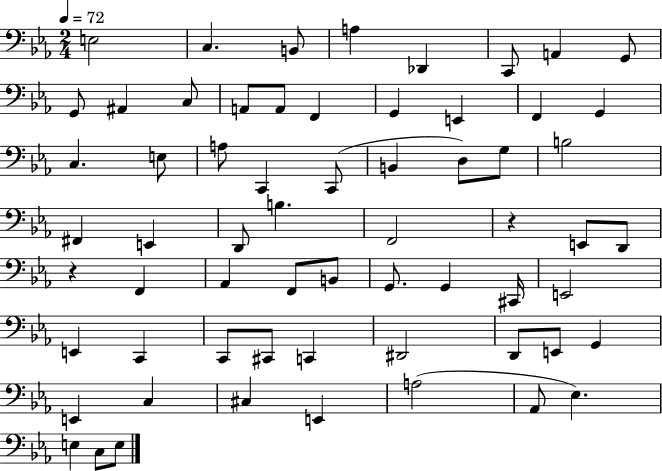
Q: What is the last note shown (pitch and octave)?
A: E3